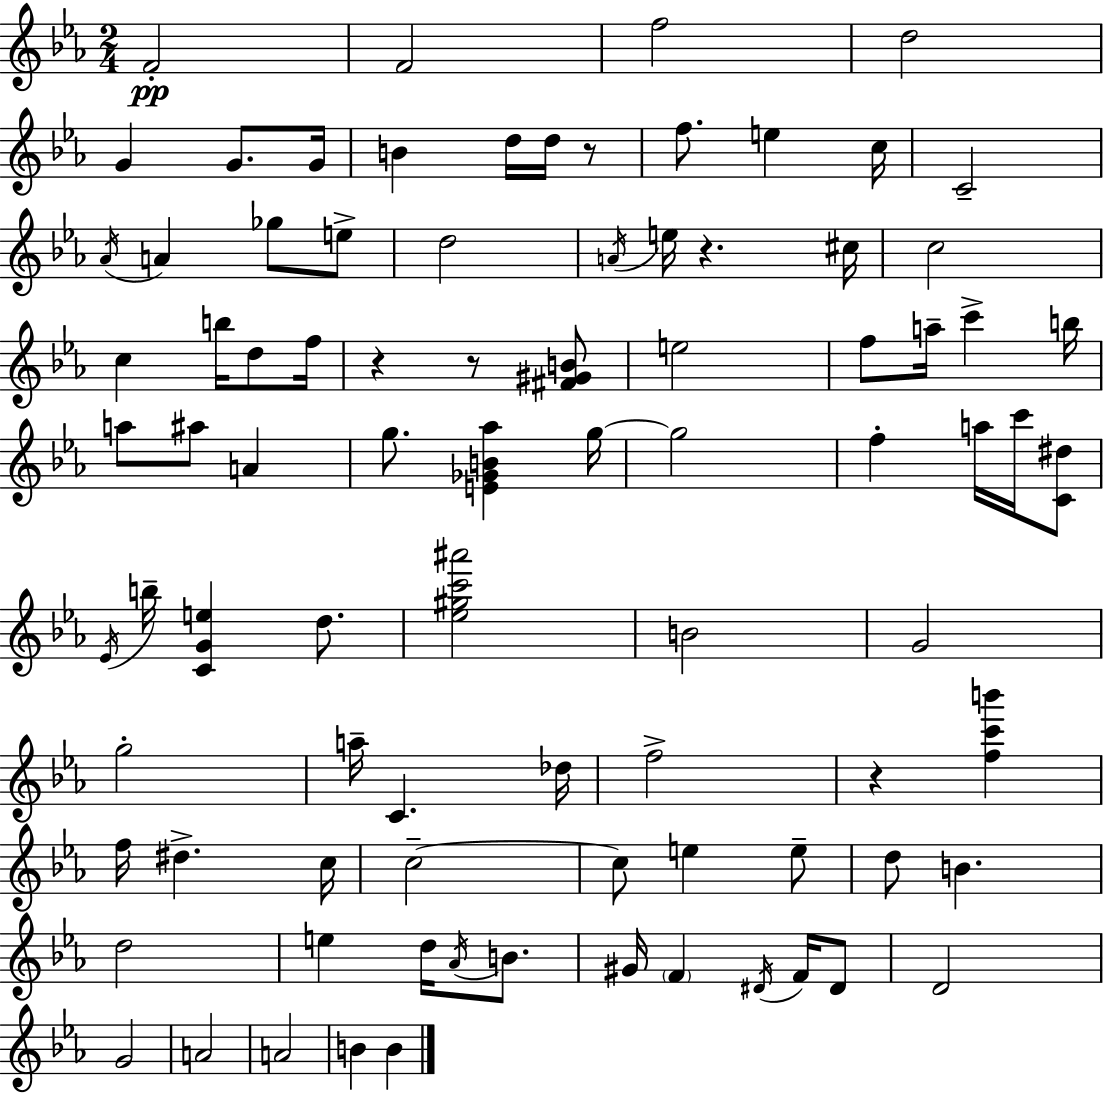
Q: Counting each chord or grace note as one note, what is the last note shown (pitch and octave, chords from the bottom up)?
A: B4